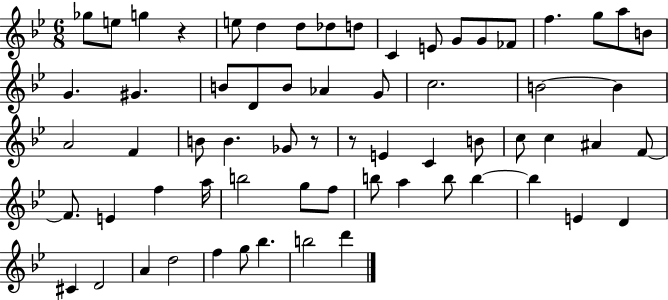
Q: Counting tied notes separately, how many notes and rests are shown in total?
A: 65